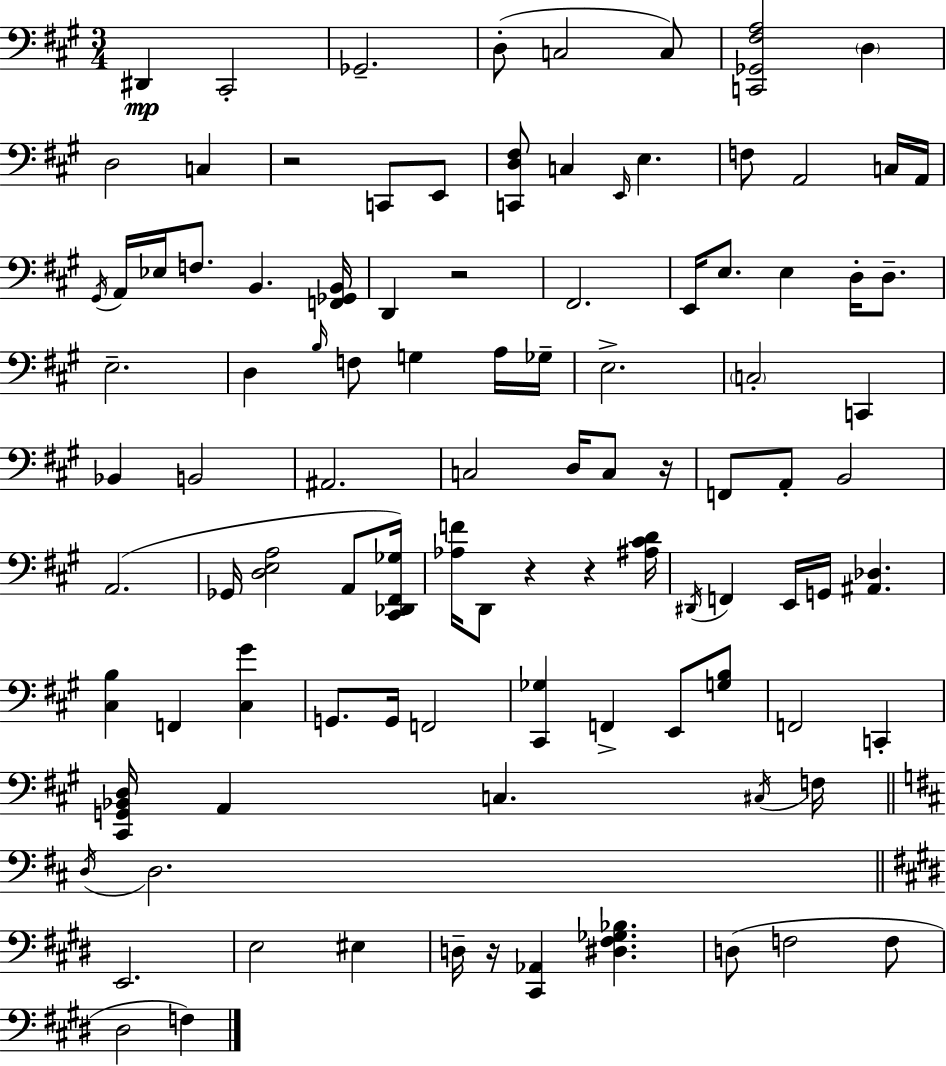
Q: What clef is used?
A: bass